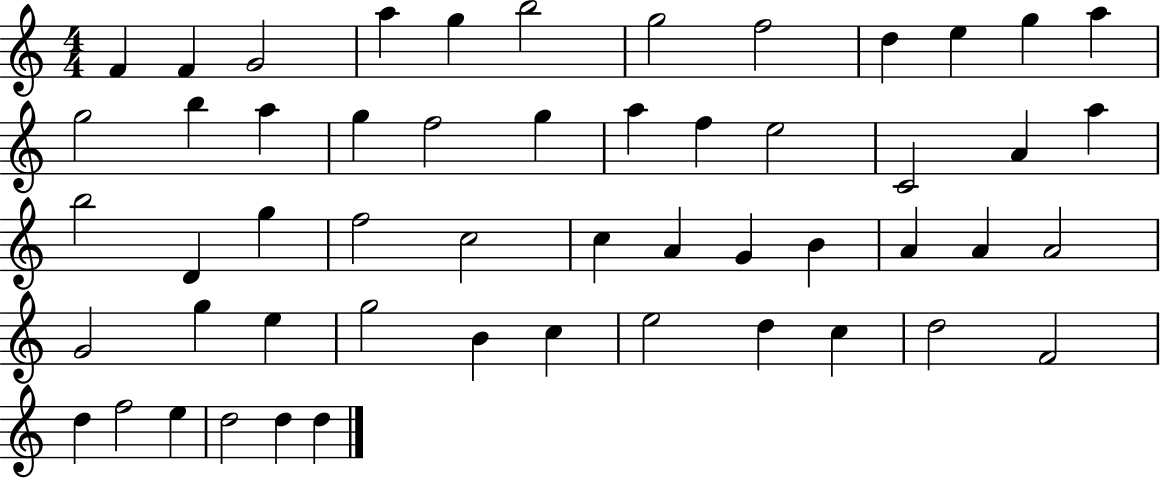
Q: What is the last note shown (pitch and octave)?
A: D5